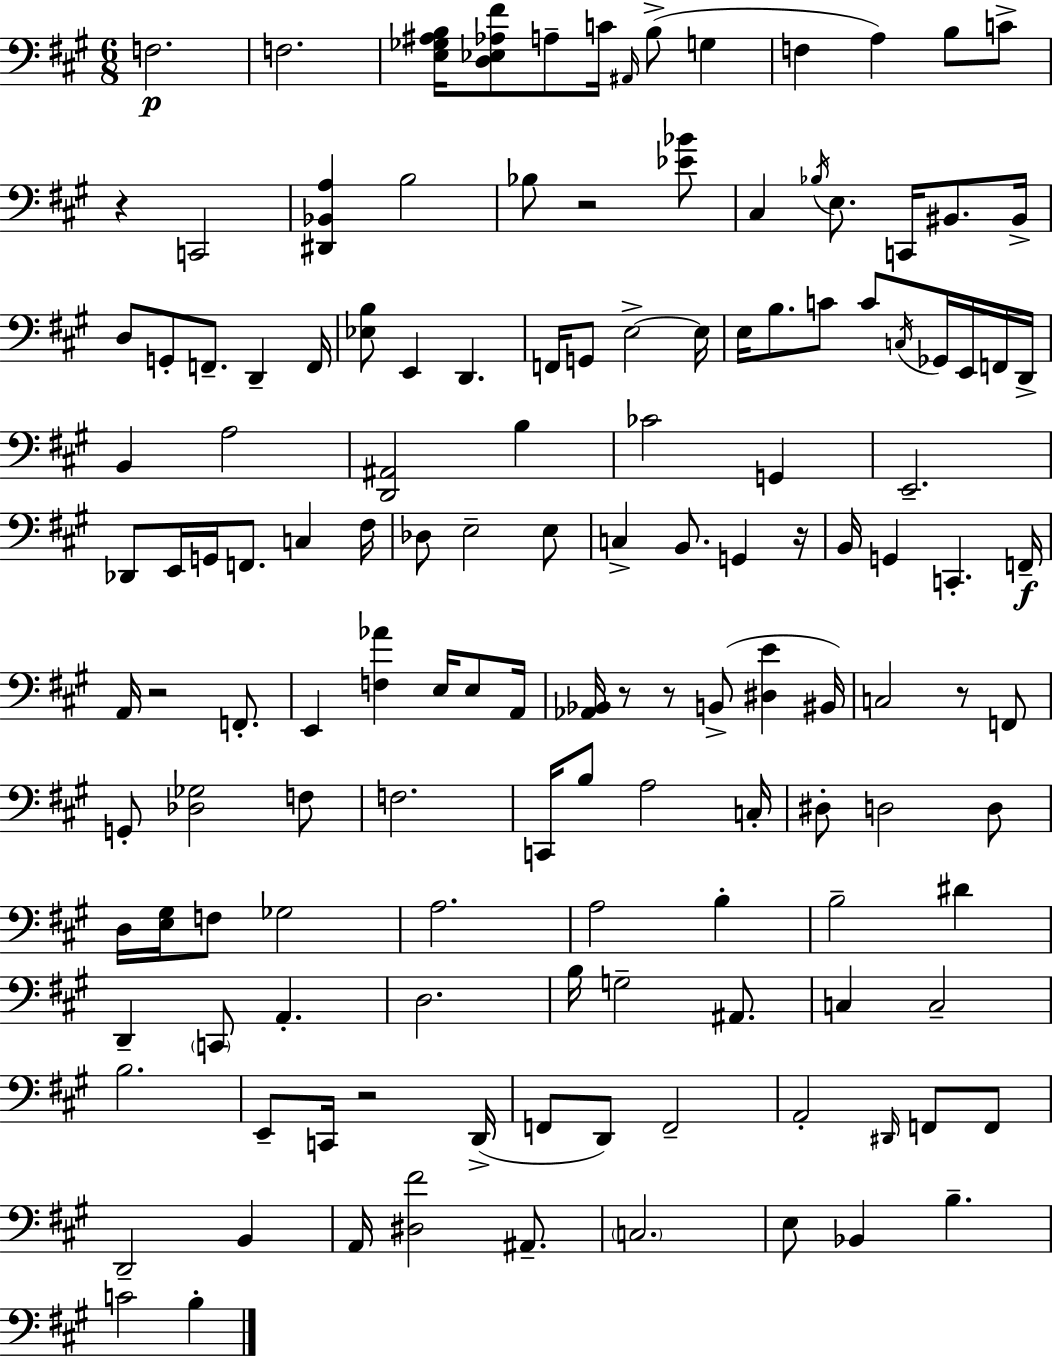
F3/h. F3/h. [E3,Gb3,A#3,B3]/s [D3,Eb3,Ab3,F#4]/e A3/e C4/s {A#2/s} B3/e G3/q F3/q A3/q B3/e C4/e R/q C2/h [D#2,Bb2,A3]/q B3/h Bb3/e R/h [Eb4,Bb4]/e C#3/q {Bb3/s} E3/e. C2/s B#2/e. B#2/s D3/e G2/e F2/e. D2/q F2/s [Eb3,B3]/e E2/q D2/q. F2/s G2/e E3/h E3/s E3/s B3/e. C4/e C4/e {C3/s} Gb2/s E2/s F2/s D2/s B2/q A3/h [D2,A#2]/h B3/q Cb4/h G2/q E2/h. Db2/e E2/s G2/s F2/e. C3/q F#3/s Db3/e E3/h E3/e C3/q B2/e. G2/q R/s B2/s G2/q C2/q. F2/s A2/s R/h F2/e. E2/q [F3,Ab4]/q E3/s E3/e A2/s [Ab2,Bb2]/s R/e R/e B2/e [D#3,E4]/q B#2/s C3/h R/e F2/e G2/e [Db3,Gb3]/h F3/e F3/h. C2/s B3/e A3/h C3/s D#3/e D3/h D3/e D3/s [E3,G#3]/s F3/e Gb3/h A3/h. A3/h B3/q B3/h D#4/q D2/q C2/e A2/q. D3/h. B3/s G3/h A#2/e. C3/q C3/h B3/h. E2/e C2/s R/h D2/s F2/e D2/e F2/h A2/h {D#2/s} F2/e F2/e D2/h B2/q A2/s [D#3,F#4]/h A#2/e. C3/h. E3/e Bb2/q B3/q. C4/h B3/q